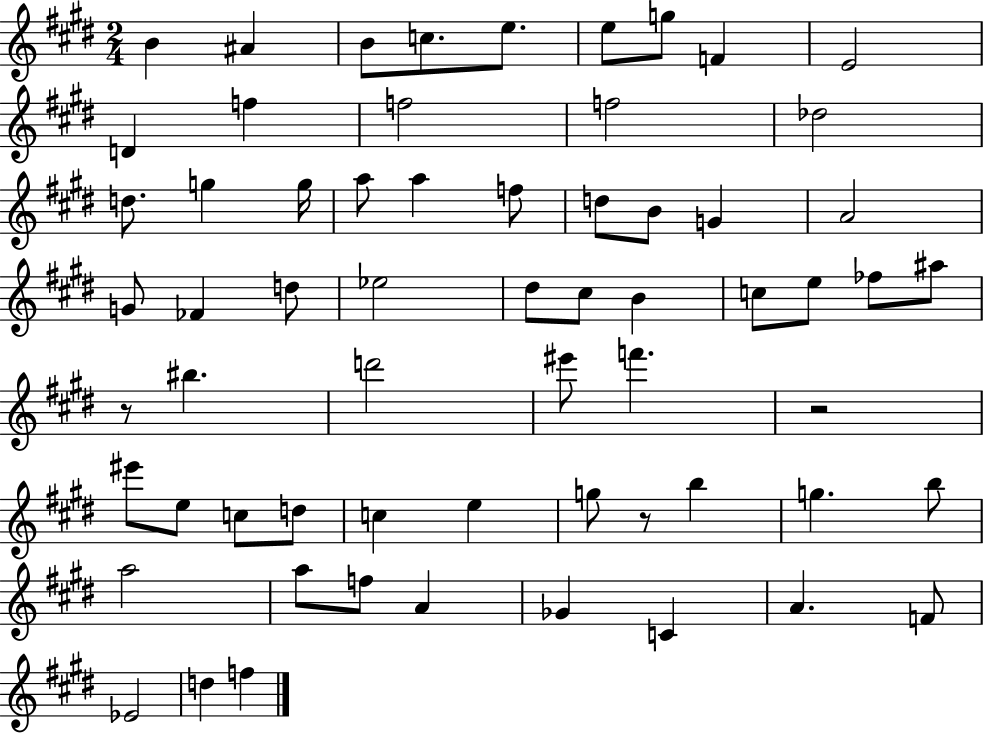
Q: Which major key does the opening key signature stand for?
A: E major